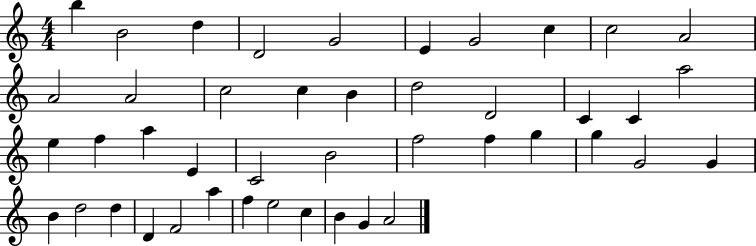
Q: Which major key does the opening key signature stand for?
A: C major